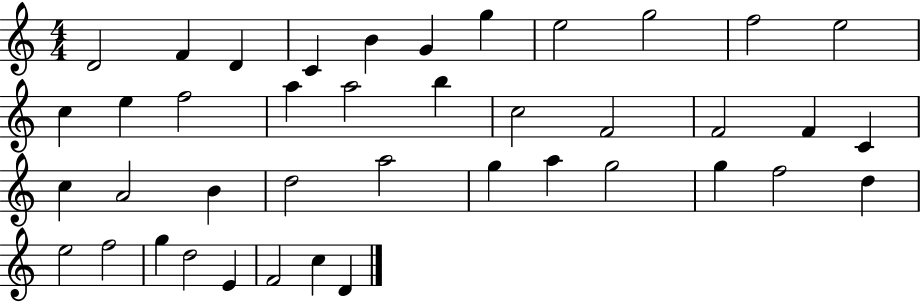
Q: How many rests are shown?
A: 0